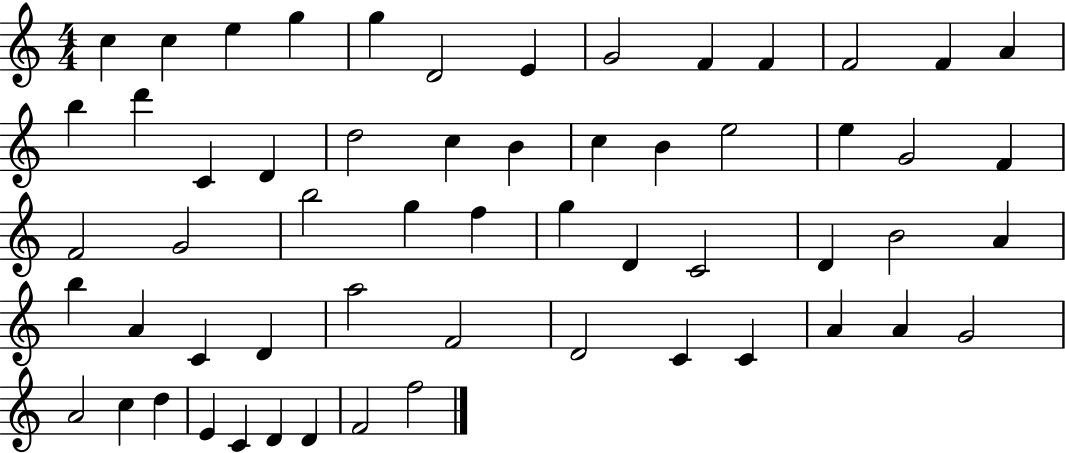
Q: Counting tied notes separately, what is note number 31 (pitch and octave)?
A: F5